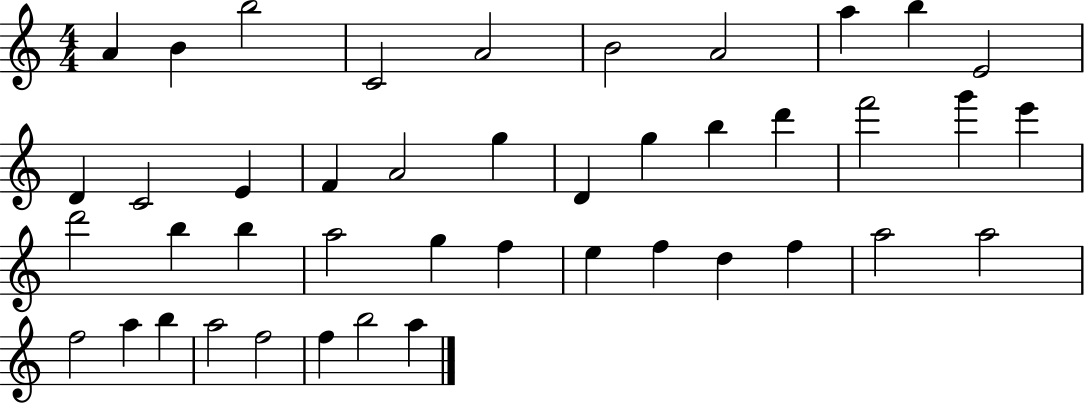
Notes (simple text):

A4/q B4/q B5/h C4/h A4/h B4/h A4/h A5/q B5/q E4/h D4/q C4/h E4/q F4/q A4/h G5/q D4/q G5/q B5/q D6/q F6/h G6/q E6/q D6/h B5/q B5/q A5/h G5/q F5/q E5/q F5/q D5/q F5/q A5/h A5/h F5/h A5/q B5/q A5/h F5/h F5/q B5/h A5/q